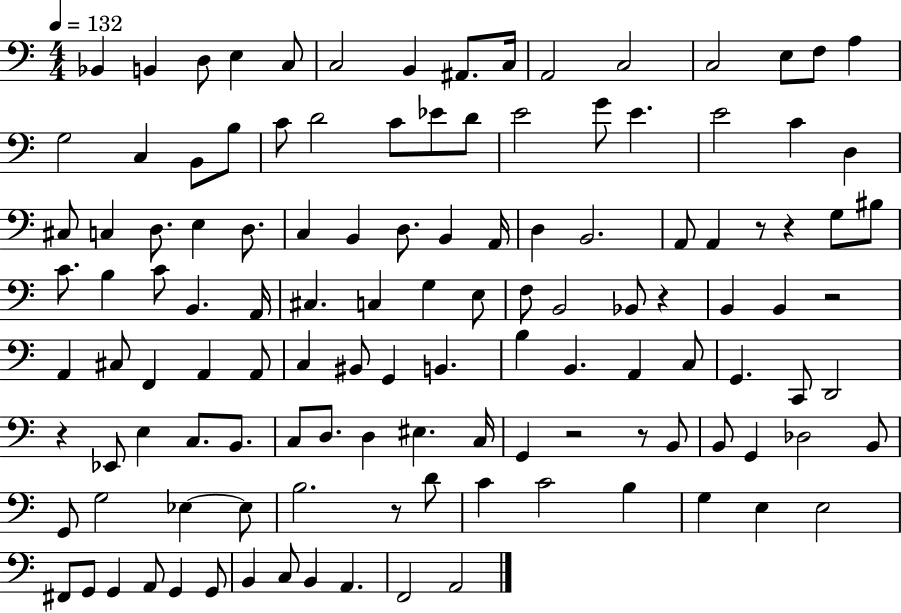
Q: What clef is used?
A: bass